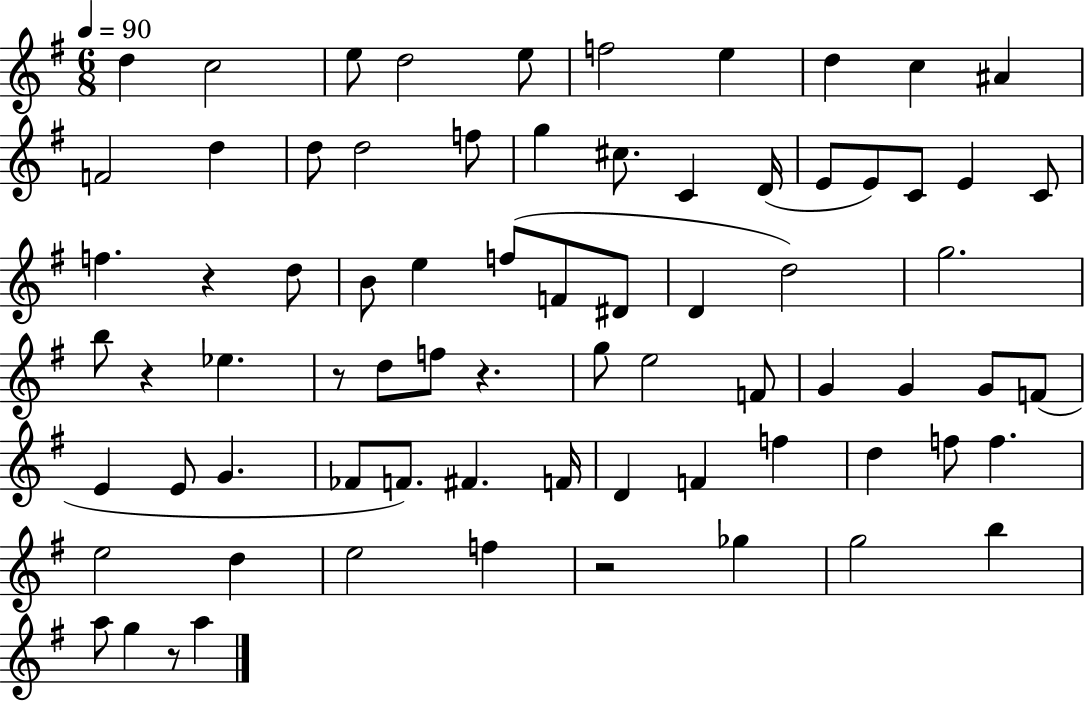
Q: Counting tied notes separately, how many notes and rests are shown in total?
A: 74